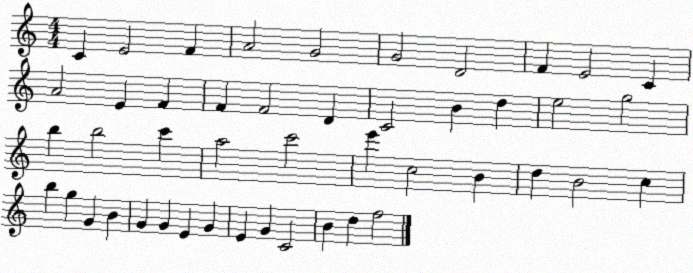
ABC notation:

X:1
T:
M:4/4
L:1/8
K:C
C2 E4 F2 | A4 G4 | G4 D4 | F2 E4 C2 |
A4 E2 F2 | F2 F4 D2 | C4 B2 d2 | e4 g4 |
b2 b4 c'2 | a4 c'4 | e'2 c4 B2 | d2 B4 c2 |
b2 g2 G2 B2 | G2 G2 E2 G2 | E2 G2 C4 | B2 d2 f4 |]